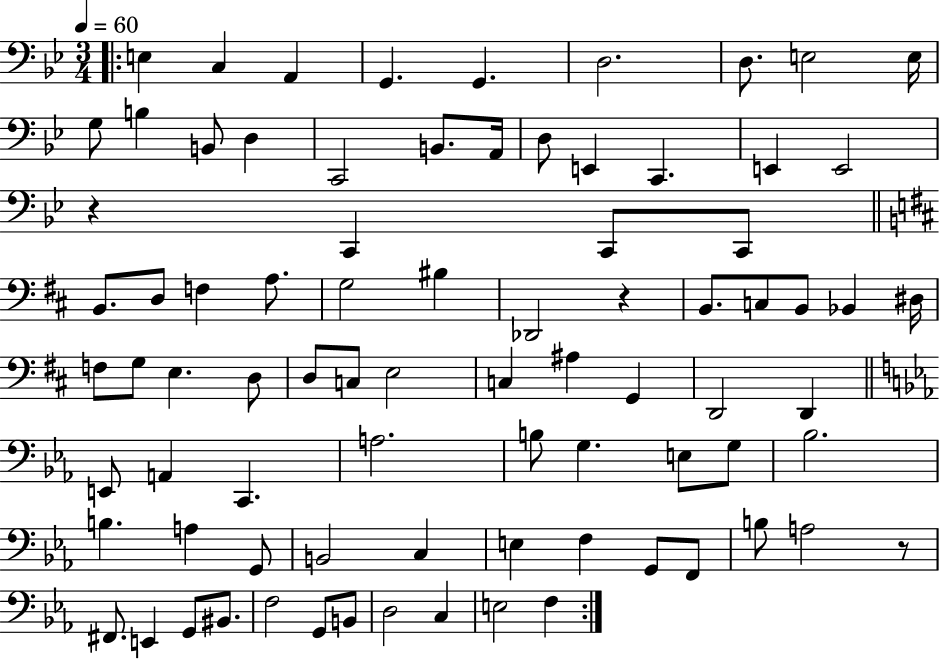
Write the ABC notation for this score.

X:1
T:
M:3/4
L:1/8
Q:1/4=60
K:Bb clef=bass
|: =E,2 C,2 A,,2 | G,,3 G,,3 | D,6 | D,3/2 =E,4 =E,/2 |
G, =B,2 =B,, D,2 | C,,4 =B,,3/2 A,,/2 | D, =E,,2 C,,3 | =E,,2 =E,,4 |
z2 C,,2 C,, C,, ||
K:D clef=bass
B,,3/2 D, =F,2 A,3/2 | G,4 ^B,2 | _D,,4 z2 | B,,3/2 =C, B,, _B,,2 ^D,/2 |
=F, G, E,3 D, | D, =C, E,4 | =C,2 ^A,2 G,,2 | D,,4 D,,2 ||
K:Cm clef=bass
=E,, =A,,2 C,,3 | =A,6 | =B, G,3 =E, G, | B,6 |
=B,3 =A,2 G,, | =B,,4 C,2 | =E,2 F,2 G,, F,, | =B, =A,4 z |
^F,,3/2 =E,,2 G,, ^B,,3/2 | F,4 G,, =B,, | D,4 C,2 | =E,4 F,2 :|